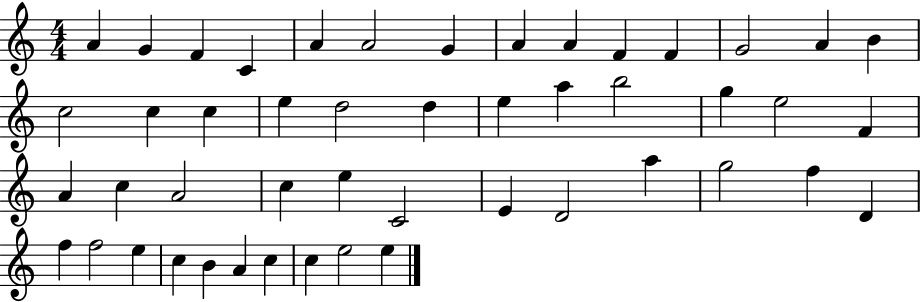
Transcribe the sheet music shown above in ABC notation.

X:1
T:
M:4/4
L:1/8
K:C
A2 G2 F2 C2 | A2 A4 G2 | A2 A2 F2 F2 | G4 A2 B2 |
c4 c2 c2 | e2 d4 d2 | e2 a2 b4 | g2 e4 F2 |
A2 c2 A4 | c2 e2 C4 | E2 D4 a2 | g4 f2 D2 |
f2 f4 e2 | c2 B2 A2 c2 | c2 e4 e2 |]